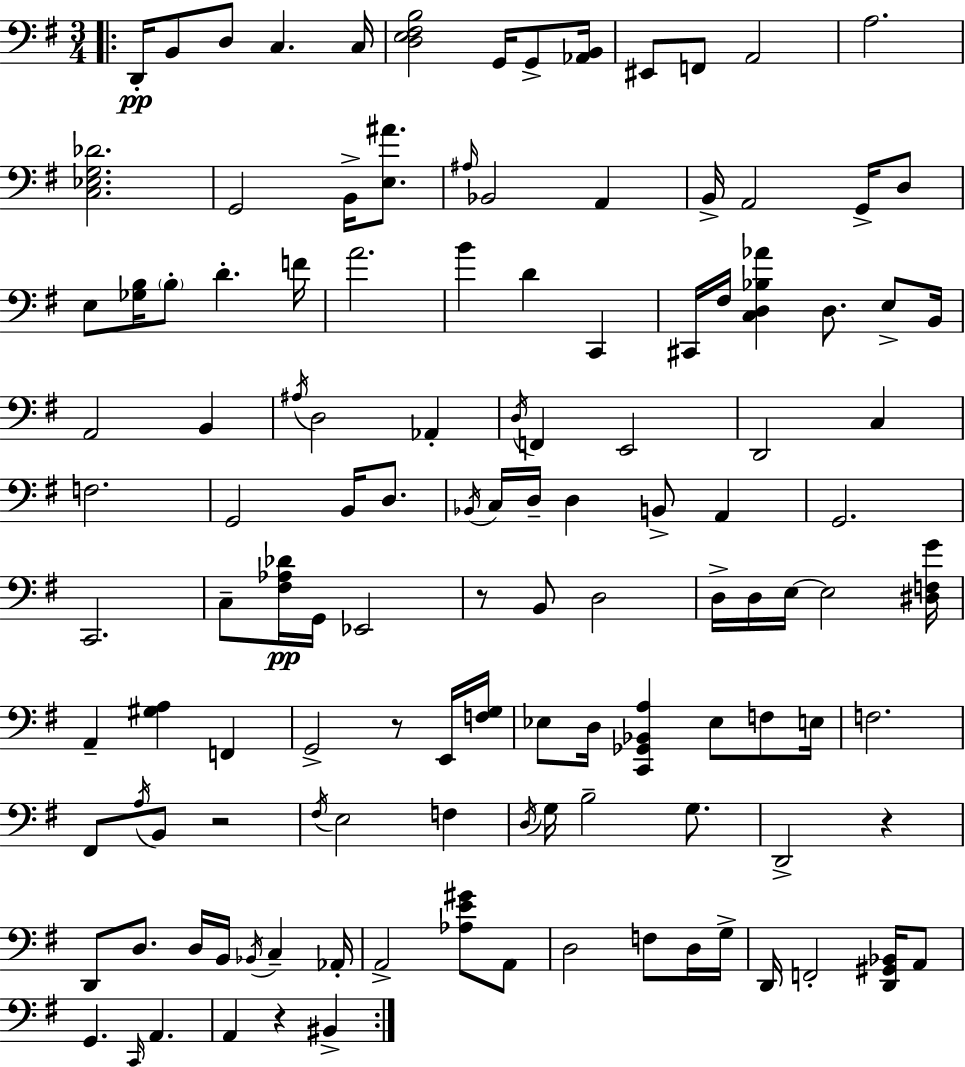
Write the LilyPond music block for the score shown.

{
  \clef bass
  \numericTimeSignature
  \time 3/4
  \key e \minor
  \repeat volta 2 { \bar ".|:" d,16-.\pp b,8 d8 c4. c16 | <d e fis b>2 g,16 g,8-> <aes, b,>16 | eis,8 f,8 a,2 | a2. | \break <c ees g des'>2. | g,2 b,16-> <e ais'>8. | \grace { ais16 } bes,2 a,4 | b,16-> a,2 g,16-> d8 | \break e8 <ges b>16 \parenthesize b8-. d'4.-. f'16 | a'2. | b'4 d'4 c,4 | cis,16 fis16 <c d bes aes'>4 d8. e8-> b,16 | \break a,2 b,4 | \acciaccatura { ais16 } d2 aes,4-. | \acciaccatura { d16 } f,4 e,2 | d,2 c4 | \break f2. | g,2 b,16 d8. | \acciaccatura { bes,16 } c16 d16-- d4 b,8-> a,4 | g,2. | \break c,2. | c8-- <fis aes des'>16\pp g,16 ees,2 | r8 b,8 d2 | d16-> d16 e16~ e2 <dis f g'>16 | \break a,4-- <gis a>4 f,4 | g,2-> r8 e,16 <f g>16 | ees8 d16 <c, ges, bes, a>4 ees8 f8 e16 | f2. | \break fis,8 \acciaccatura { a16 } b,8 r2 | \acciaccatura { fis16 } e2 f4 | \acciaccatura { d16 } g16 b2-- g8. | d,2-> r4 | \break d,8 d8. d16 b,16 \acciaccatura { bes,16 } c4-- aes,16-. | a,2-> <aes e' gis'>8 a,8 | d2 f8 d16 g16-> | d,16 f,2-. <d, gis, bes,>16 a,8 | \break g,4. \grace { c,16 } a,4. | a,4 r4 bis,4-> | }
}